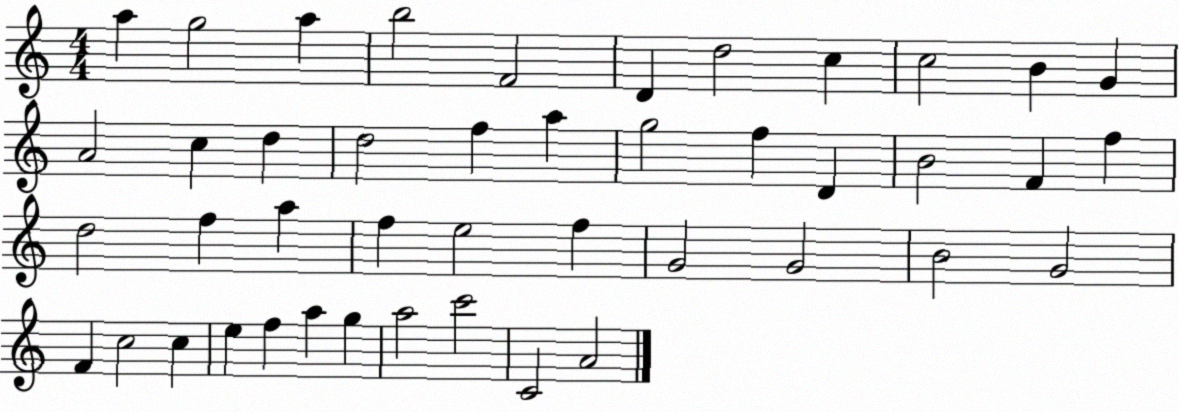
X:1
T:
M:4/4
L:1/8
K:C
a2 g4 a2 | b4 F4 | D2 d4 c2 | c4 B2 G2 |
A4 c2 d2 | d4 f2 a2 | g4 f2 D2 | B4 F2 f2 |
d4 f2 a2 | f2 e4 f2 | G4 G4 | B4 G4 |
F2 c4 c2 | e2 f2 a2 g2 | a4 c'4 | C4 A4 |]